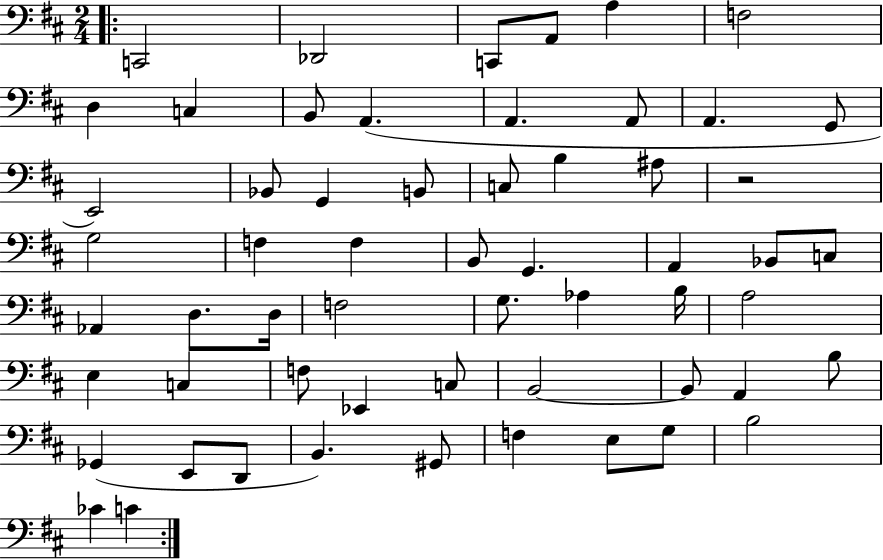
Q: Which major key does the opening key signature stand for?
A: D major